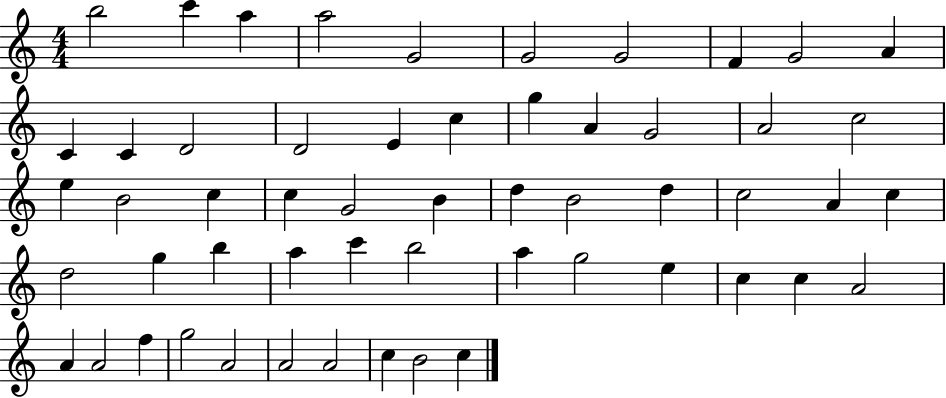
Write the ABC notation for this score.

X:1
T:
M:4/4
L:1/8
K:C
b4 c'2 a2 | a4 G4 | G4 G4 | F2 G4 A2 |
C2 C2 D4 | D4 E2 c2 | g2 A2 G4 | A4 c4 |
e2 B4 c2 | c2 G4 B2 | d2 B4 d2 | c4 A2 c2 |
d4 g2 b2 | a2 c'2 b4 | a2 g4 e2 | c2 c2 A4 |
A2 A4 f2 | g4 A4 | A4 A4 | c2 B4 c2 |]